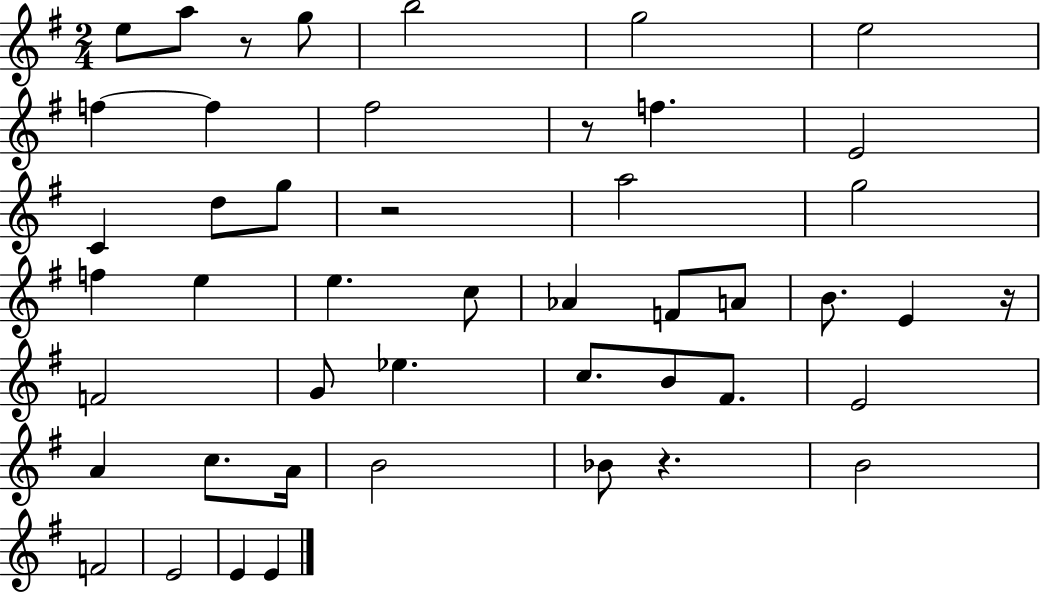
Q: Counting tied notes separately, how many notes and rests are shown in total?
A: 47